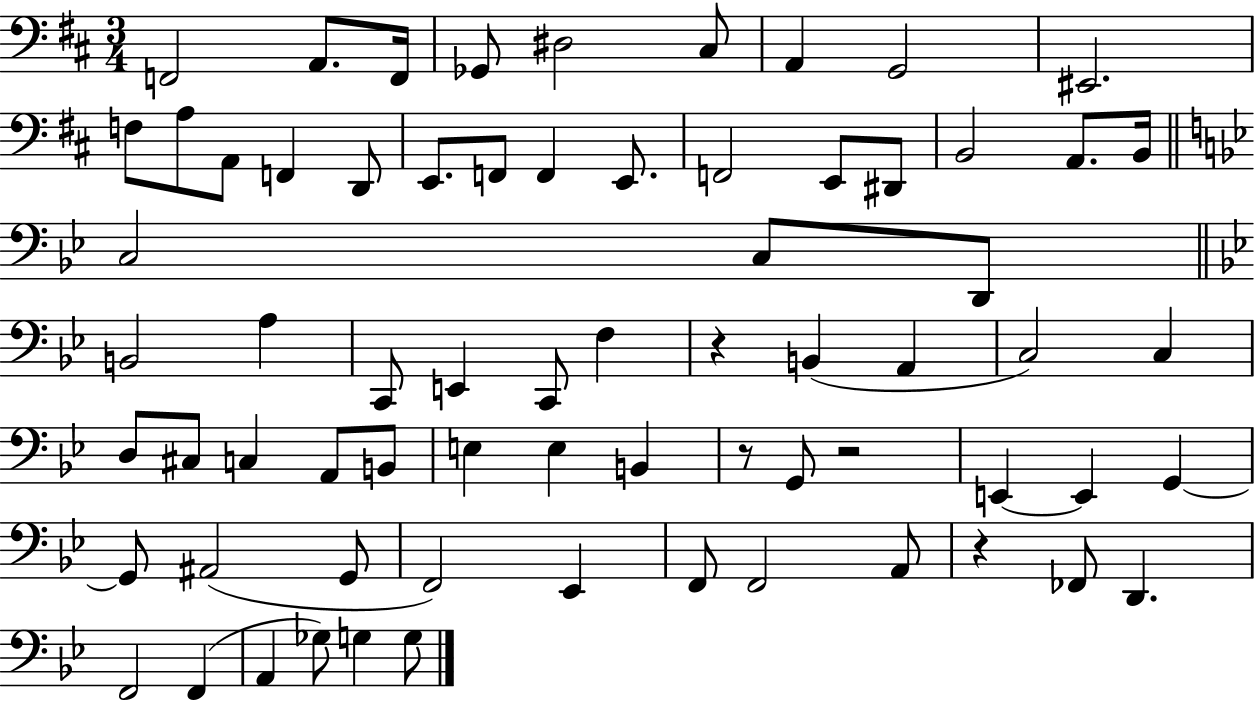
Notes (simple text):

F2/h A2/e. F2/s Gb2/e D#3/h C#3/e A2/q G2/h E#2/h. F3/e A3/e A2/e F2/q D2/e E2/e. F2/e F2/q E2/e. F2/h E2/e D#2/e B2/h A2/e. B2/s C3/h C3/e D2/e B2/h A3/q C2/e E2/q C2/e F3/q R/q B2/q A2/q C3/h C3/q D3/e C#3/e C3/q A2/e B2/e E3/q E3/q B2/q R/e G2/e R/h E2/q E2/q G2/q G2/e A#2/h G2/e F2/h Eb2/q F2/e F2/h A2/e R/q Fb2/e D2/q. F2/h F2/q A2/q Gb3/e G3/q G3/e